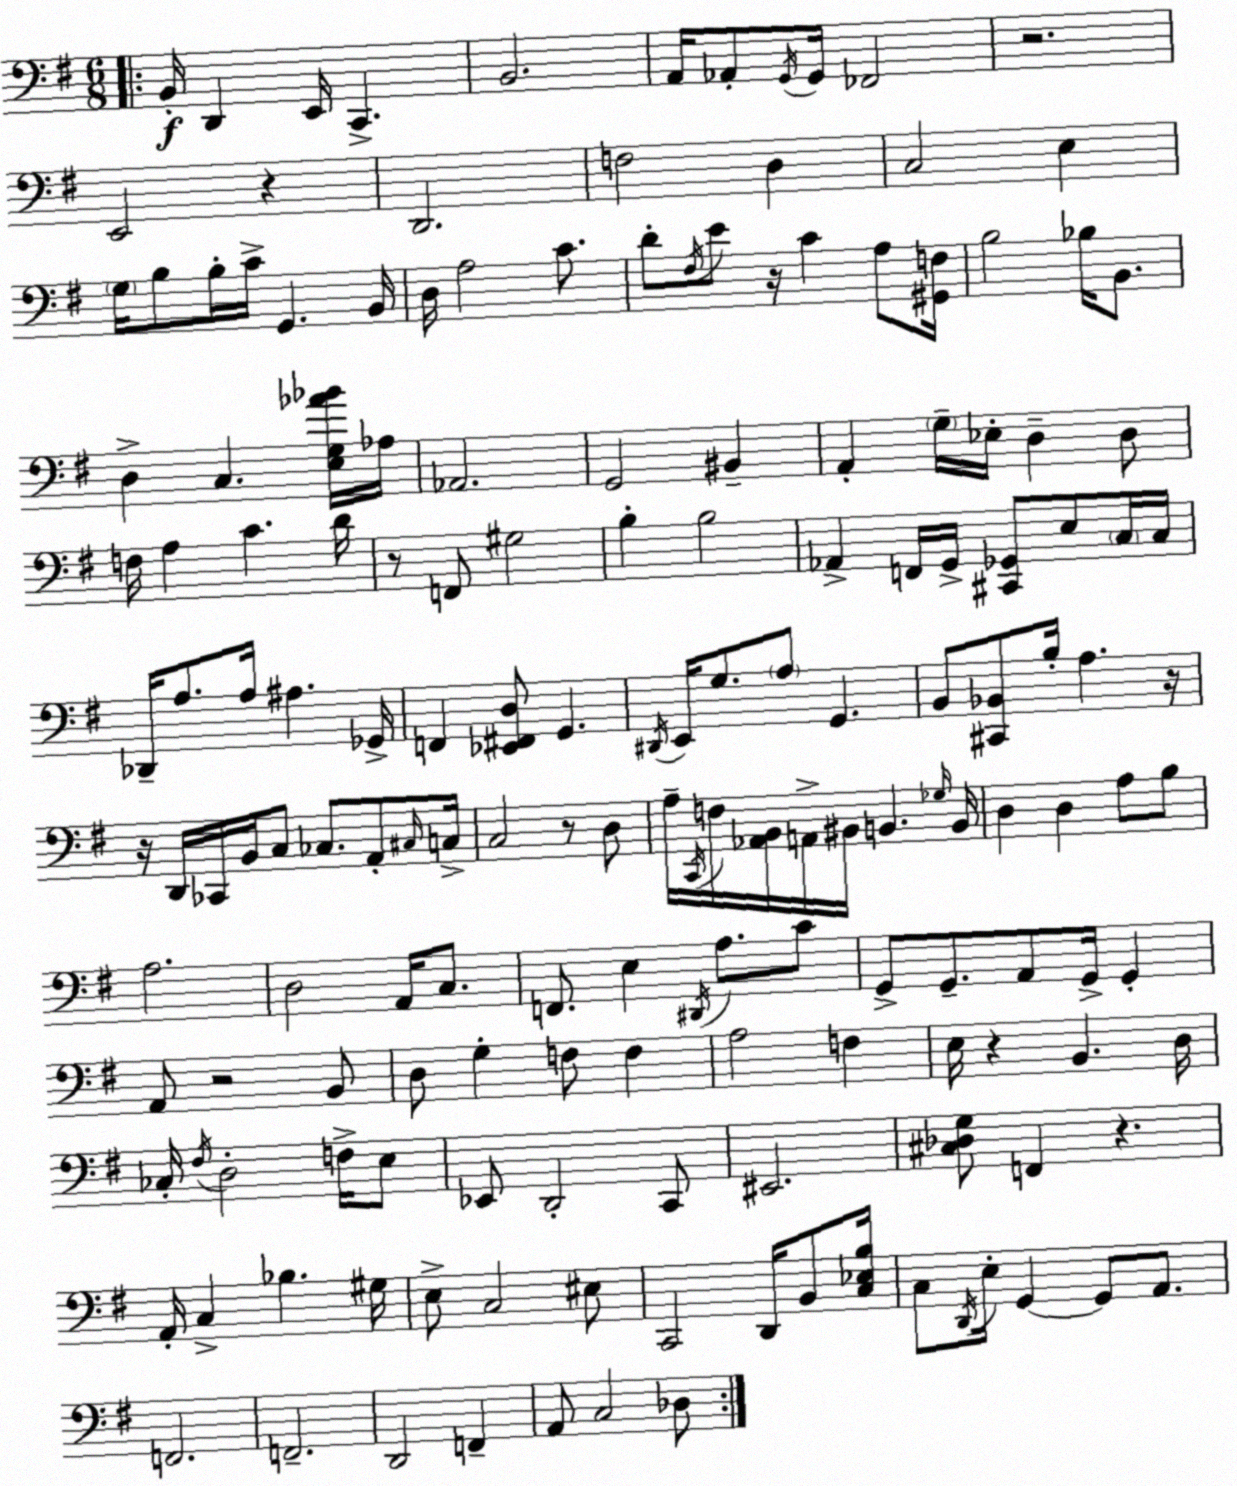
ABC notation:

X:1
T:
M:6/8
L:1/8
K:G clef=bass
|: !f!.B,,/2 D,,2 E,,/2 !accent!C,,3 | B,,6 | A,,/2 ._A,, {/G,,/2} G,,/2 _F,,4 | z6 |
E,,4 z2 | D,,6 | =F,4 D,2 | C,4 E,2 |
G,/2 B, .B,/2 !accent!C/2 G,,3 B,,/2 | D,/2 A,4 C3/2 | .D {/F,/2} E z/2 C2 A, [^G,,=F,]/2 | B,4 _B,/2 =B,,3/2 |
!accent!D,2 C,3 [E,G,_A_B]/2 _A,/2 | _A,,6 | G,,4 !tenuto!^B,,2 | .A,,2 !tenuto!G,/2 ._E,/2 !tenuto!D,2 D, |
=F,/2 A,2 C3 D/2 | z =F,, ^G,4 | .B,2 B,4 | !accent!_A,,2 =F,,/2 !accent!G,,/2 [^C,,_G,,] E, =C,/2 =C,/2 |
!tenuto!_D,,/2 A,3/2 A,/2 ^A,3 !accent!_G,,/2 | =F,,2 [_E,,^F,,D,] G,,3 | {/^D,,/2} E,,/2 G,3/2 A, G,,3 | B,, [^C,,_B,,] .=B,/2 A,3 z/2 |
z/2 D,,/2 _C,,/2 B,,/2 =C, _C,3/2 .A,, {^C,/2} !accent!=C,/2 | C,4 z D, | !tenuto!A,/2 {/C,,/2} =F,/2 [_A,,B,,]/2 !accent!=A,,/2 ^B,,/2 =B,,3 {_G,/2} =B,,/2 | D,2 D,2 A, B, |
A,6 | D,4 A,,/2 C,3/2 | =F,,3/2 E,2 {/^D,,/2} A,3/2 C | !accent!G,, !tenuto!G,,3/2 A,, !accent!G,,/2 .G,,2 |
A,, z4 B,, | D, .G,2 =F, =F,2 | A,4 =F,2 | E,/2 z2 B,,3 D,/2 |
._C,/2 {/F,/2} .D,4 !accent!=F,/2 E, | _E,, .D,,4 C,, | ^E,,6 | [^C,_D,G,] =F,,2 z3 |
.A,,/2 !accent!C,2 _B,3 ^G,/2 | !accent!E, C,4 ^E, | C,,4 D,,/2 B,, [C,_E,B,]/2 | C, {/D,,/2} .E,/2 G,,2- G,, A,,3/2 |
=F,,6 | !tenuto!=F,,6 | D,,4 !tenuto!=F,,2 | A,, C,4 _D, :|